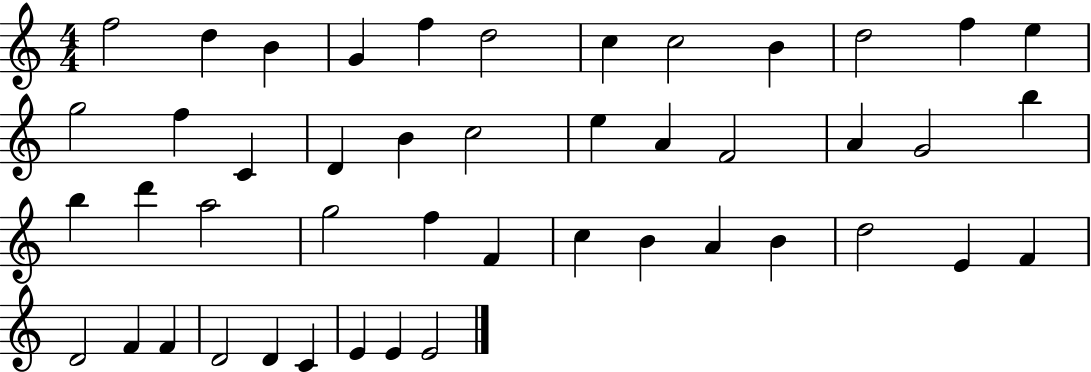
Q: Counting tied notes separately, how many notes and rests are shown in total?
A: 46